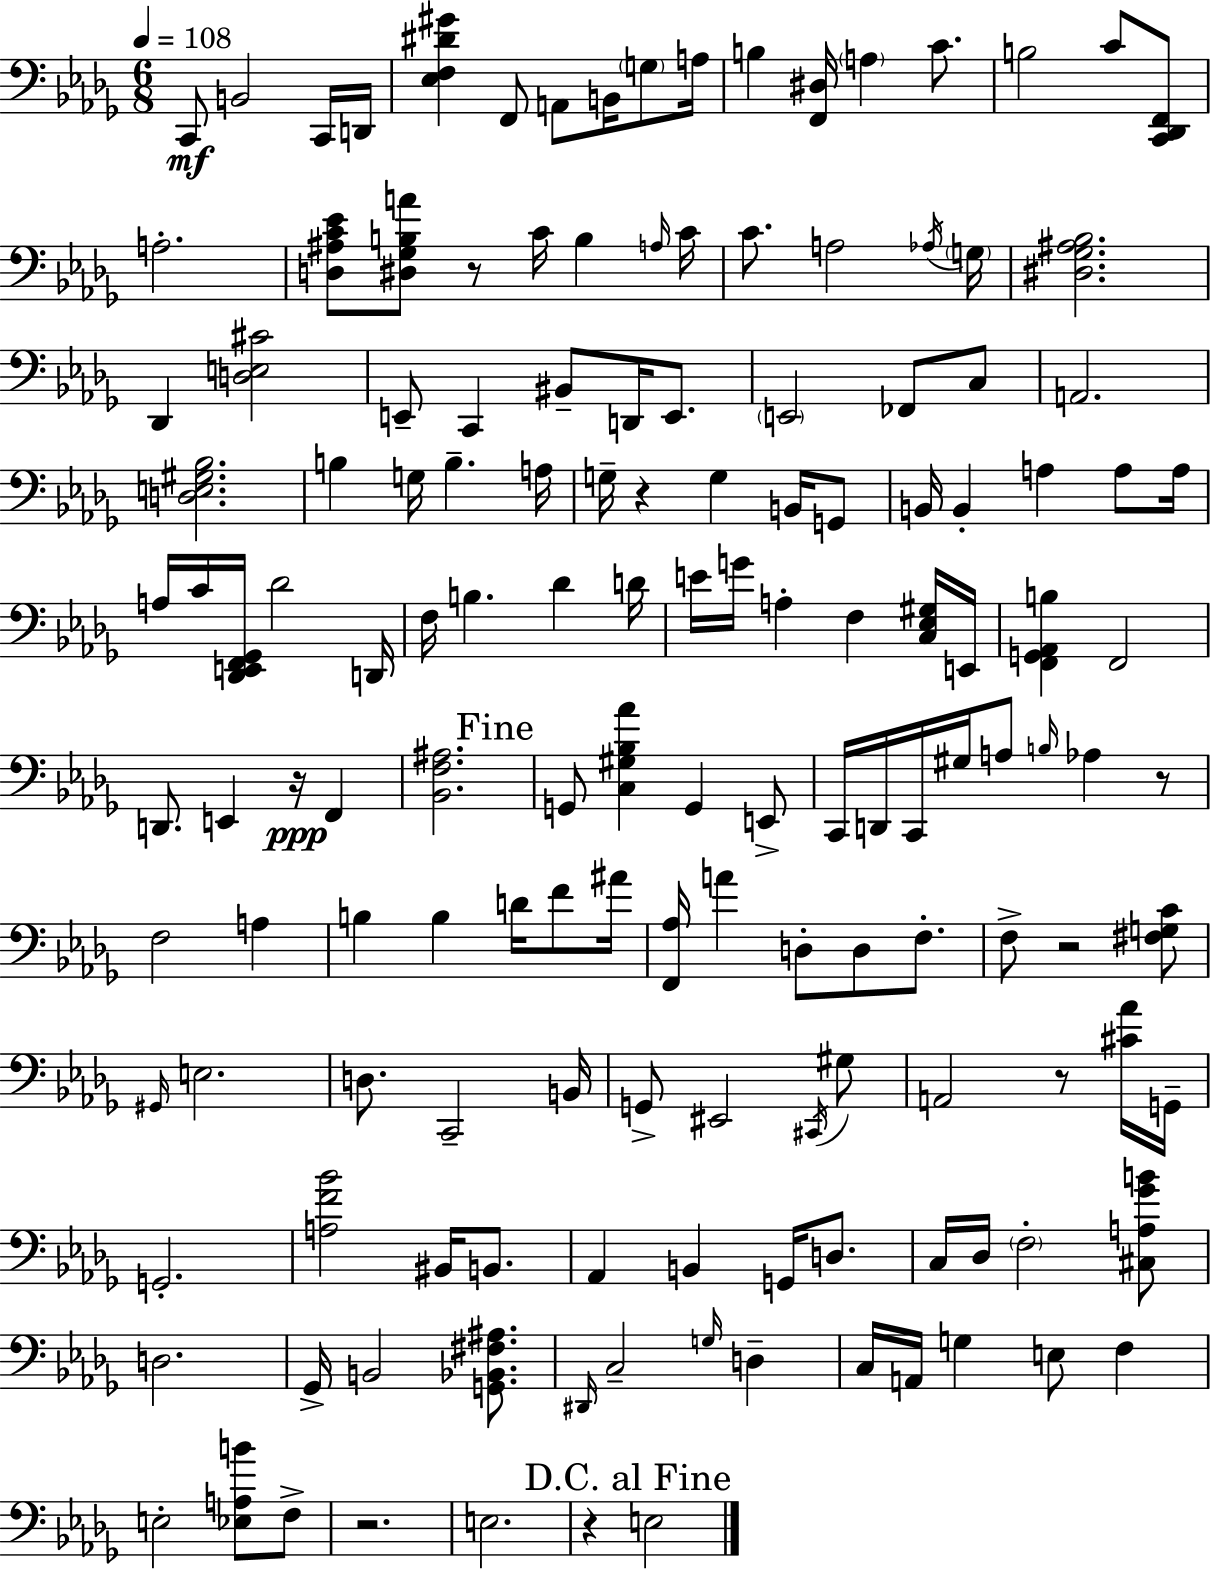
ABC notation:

X:1
T:
M:6/8
L:1/8
Q:1/4=108
K:Bbm clef=bass
!mf!C,, =B,,4 C,,/2 =D,,/2 | [E,F,^D^G]2 F,, =A,, =B,,/2 =G, =A,/2 | =B,2 [F,,^D,]/2 =A,2 C3/2 | =B,4 C [C,,D,,F,,] |
.=A,6 | [=D,^A,CE] [^D,G,=B,=A] z C/2 =B,2 {=A,/2} C/2 | C3/2 =A,4 {/_A,/2} =G,/2 | [^D,G,^A,B,]6 |
D,,2 [=D,=E,^C]4 | !tenuto!=E,, C,,2 !tenuto!^B,, =D,,/2 =E,,3/2 | =E,,4 _F,, C, | =A,,6 |
[=D,=E,^G,B,]6 | =B,2 =G,/2 !tenuto!=B,3 =A,/2 | !tenuto!=G,/2 z2 =G,2 =B,,/2 =G,, | =B,,/2 .=B,,2 =A,2 =A, =A,/2 |
=A,/2 C/2 [D,,=E,,F,,G,,]/2 D4 =D,,/2 | F,/2 =B,3 D2 =D/2 | =E/2 =G/2 .=A,2 F,2 [C,_E,^G,]/2 =E,,/2 | [F,,=G,,A,,=B,]2 F,,4 |
=D,,3/2 =E,,2 !ppp!z/2 F,,2 | [B,,F,^A,]6 "^Fine"| =G,, [C,^G,B,A]2 =G,,2 !accent!=E,, | C,,/2 =D,,/2 C,,/2 ^G,/2 =A, {=B,/2} _A,2 z |
F,4 =A,2 | =B,2 =B,2 =D/2 F ^A/2 | [F,,A,]/2 =A2 .=D, =D, .F,3/2 | !accent!F, z4 [^F,=G,C] |
{^G,,/2} =E,6 | =D,3/2 !tenuto!C,,4 =B,,/2 | !accent!=G,, ^E,,4 {/^C,,/2} ^G, | =A,,4 z [^C_A]/2 !tenuto!=G,,/2 |
.=G,,6 | [=A,FB]4 ^B,,/2 =B,,3/2 | A,,2 =B,,2 =G,,/2 =D,3/2 | C,/2 D,/2 .F,4 [^C,=A,G=B] |
=D,6 | !accent!G,,/2 =B,,4 [=G,,_B,,^F,^A,]3/2 | {^D,,/2} !tenuto!C,4 {=G,/2} !tenuto!=D,2 | C,/2 =A,,/2 =G,2 =E, F,2 |
.=E,4 [_E,=A,=B] !accent!F, | z6 | =E,6 | z2 =E,4 "^D.C. al Fine"|]